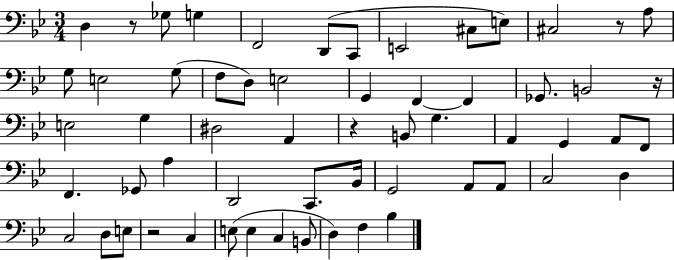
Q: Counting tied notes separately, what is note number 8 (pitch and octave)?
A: C#3